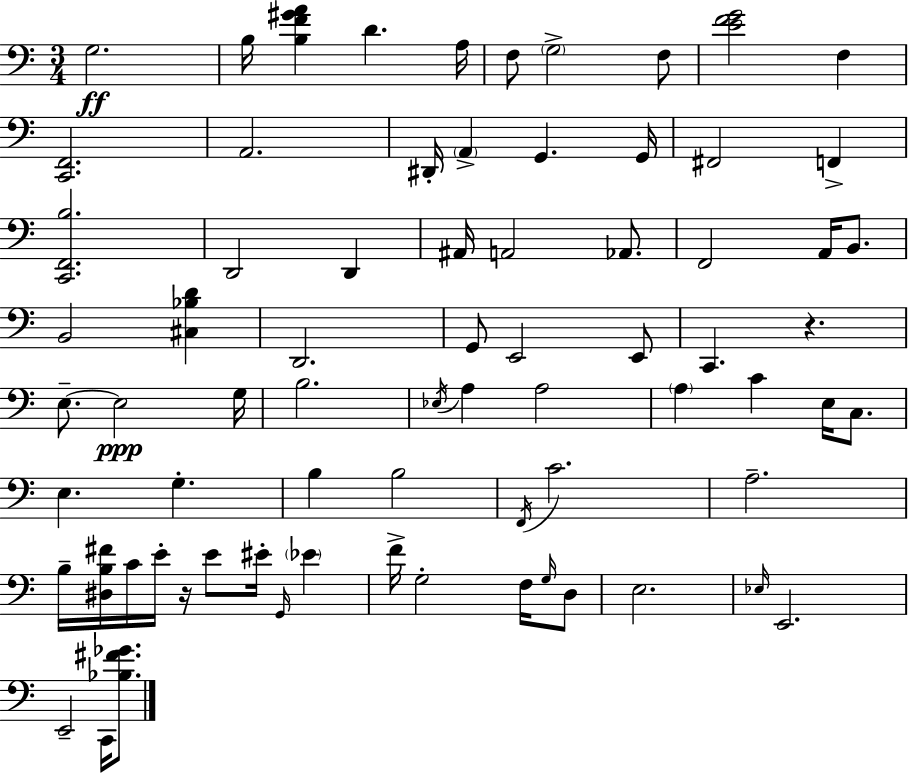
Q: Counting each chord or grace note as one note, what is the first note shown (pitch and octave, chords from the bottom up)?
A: G3